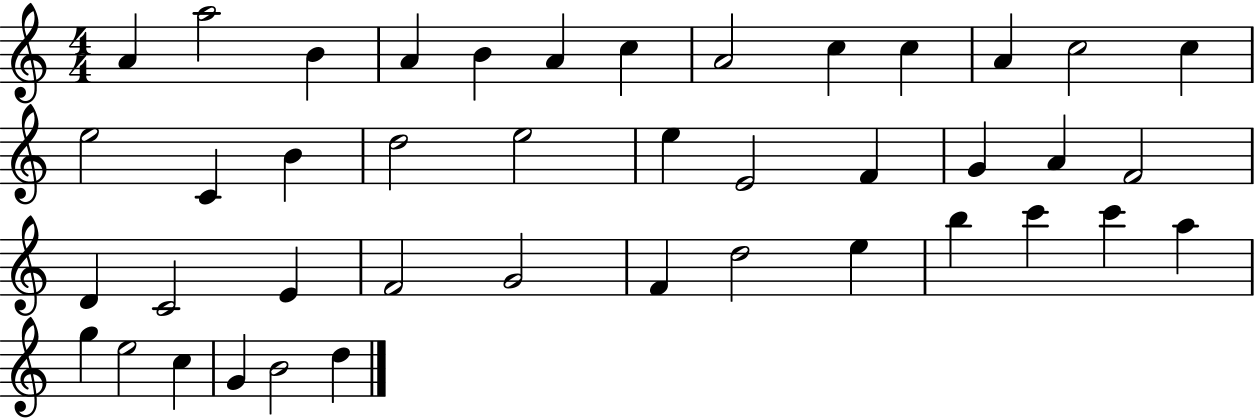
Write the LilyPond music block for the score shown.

{
  \clef treble
  \numericTimeSignature
  \time 4/4
  \key c \major
  a'4 a''2 b'4 | a'4 b'4 a'4 c''4 | a'2 c''4 c''4 | a'4 c''2 c''4 | \break e''2 c'4 b'4 | d''2 e''2 | e''4 e'2 f'4 | g'4 a'4 f'2 | \break d'4 c'2 e'4 | f'2 g'2 | f'4 d''2 e''4 | b''4 c'''4 c'''4 a''4 | \break g''4 e''2 c''4 | g'4 b'2 d''4 | \bar "|."
}